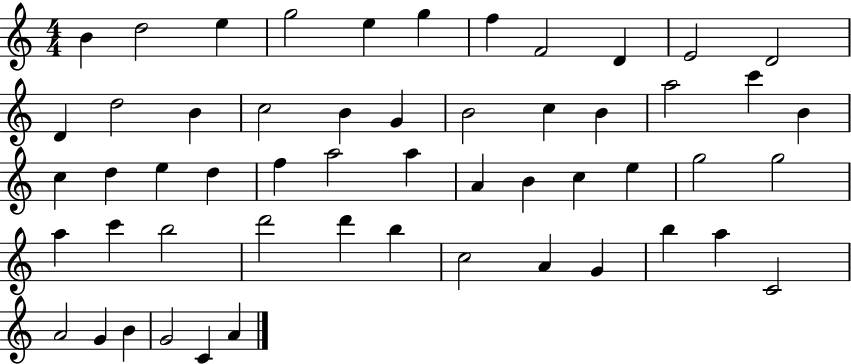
{
  \clef treble
  \numericTimeSignature
  \time 4/4
  \key c \major
  b'4 d''2 e''4 | g''2 e''4 g''4 | f''4 f'2 d'4 | e'2 d'2 | \break d'4 d''2 b'4 | c''2 b'4 g'4 | b'2 c''4 b'4 | a''2 c'''4 b'4 | \break c''4 d''4 e''4 d''4 | f''4 a''2 a''4 | a'4 b'4 c''4 e''4 | g''2 g''2 | \break a''4 c'''4 b''2 | d'''2 d'''4 b''4 | c''2 a'4 g'4 | b''4 a''4 c'2 | \break a'2 g'4 b'4 | g'2 c'4 a'4 | \bar "|."
}